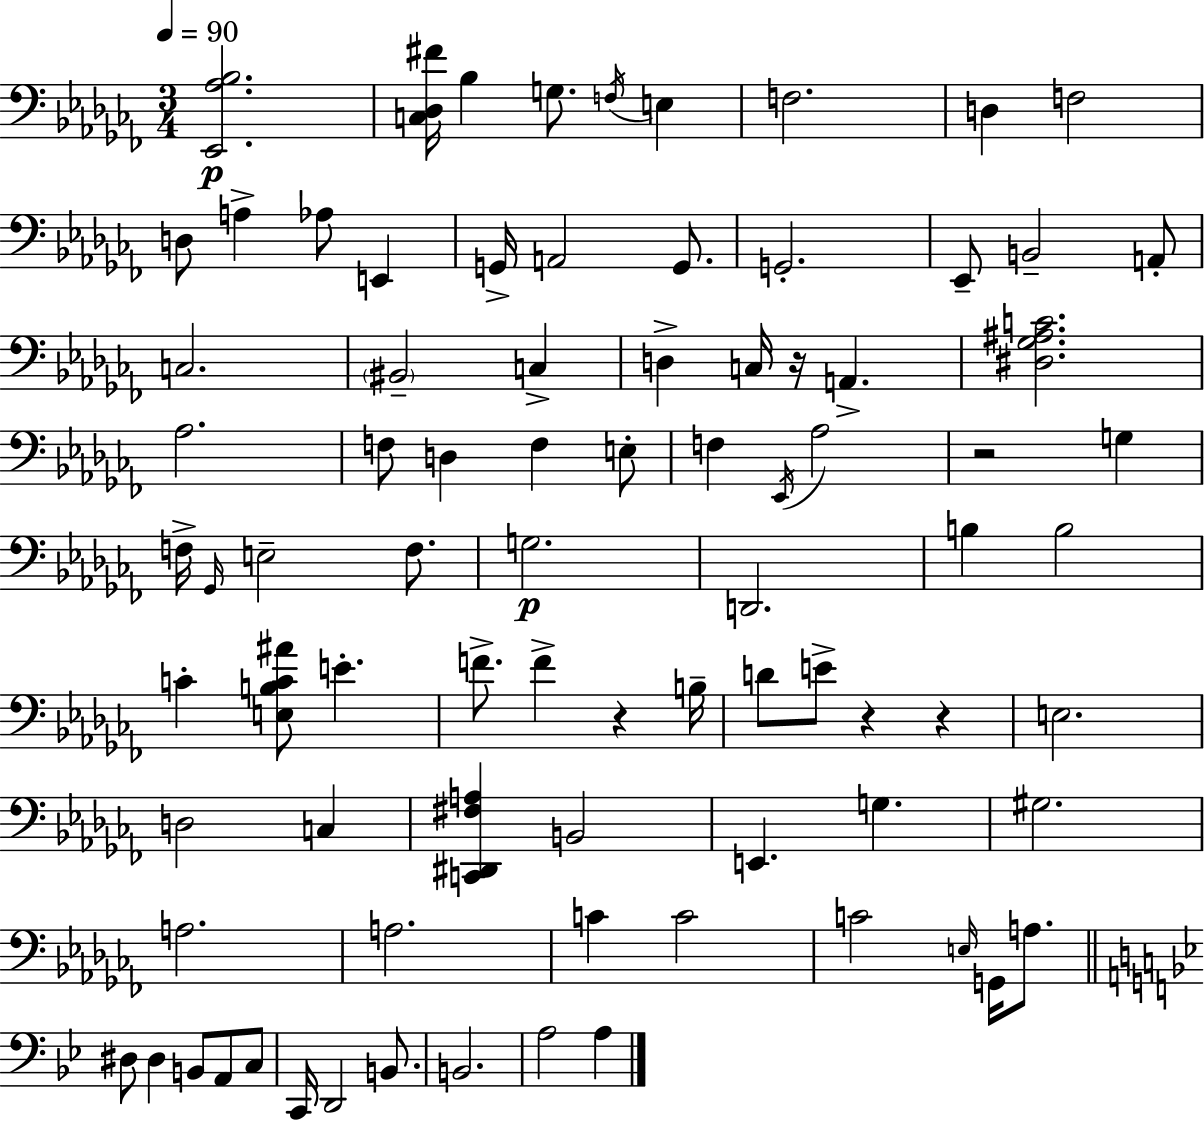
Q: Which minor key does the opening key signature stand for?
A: Ab minor